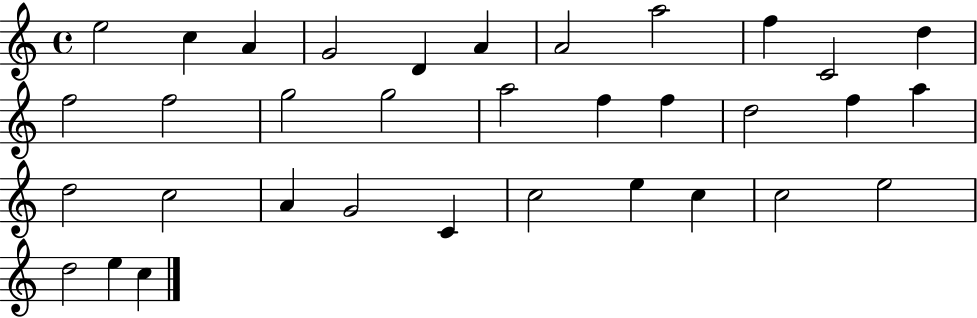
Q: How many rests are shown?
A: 0